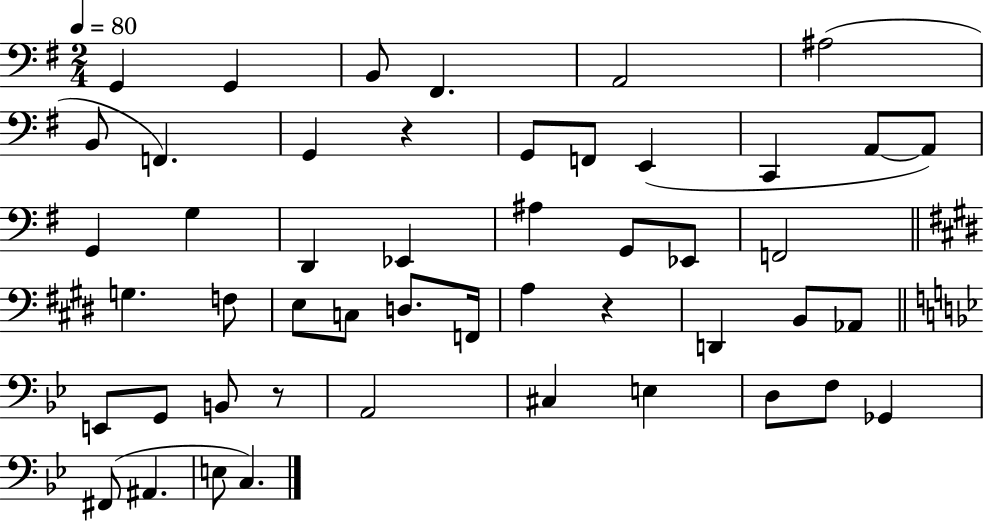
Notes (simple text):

G2/q G2/q B2/e F#2/q. A2/h A#3/h B2/e F2/q. G2/q R/q G2/e F2/e E2/q C2/q A2/e A2/e G2/q G3/q D2/q Eb2/q A#3/q G2/e Eb2/e F2/h G3/q. F3/e E3/e C3/e D3/e. F2/s A3/q R/q D2/q B2/e Ab2/e E2/e G2/e B2/e R/e A2/h C#3/q E3/q D3/e F3/e Gb2/q F#2/e A#2/q. E3/e C3/q.